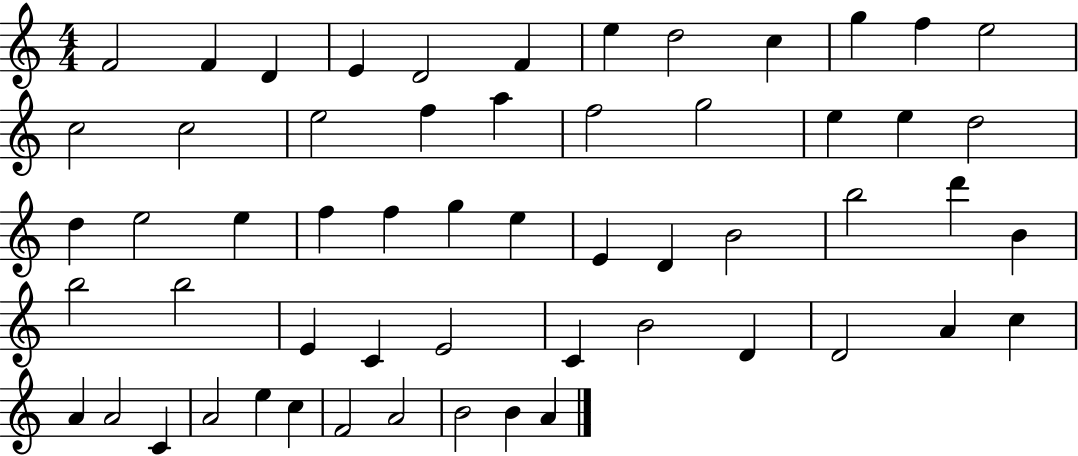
F4/h F4/q D4/q E4/q D4/h F4/q E5/q D5/h C5/q G5/q F5/q E5/h C5/h C5/h E5/h F5/q A5/q F5/h G5/h E5/q E5/q D5/h D5/q E5/h E5/q F5/q F5/q G5/q E5/q E4/q D4/q B4/h B5/h D6/q B4/q B5/h B5/h E4/q C4/q E4/h C4/q B4/h D4/q D4/h A4/q C5/q A4/q A4/h C4/q A4/h E5/q C5/q F4/h A4/h B4/h B4/q A4/q